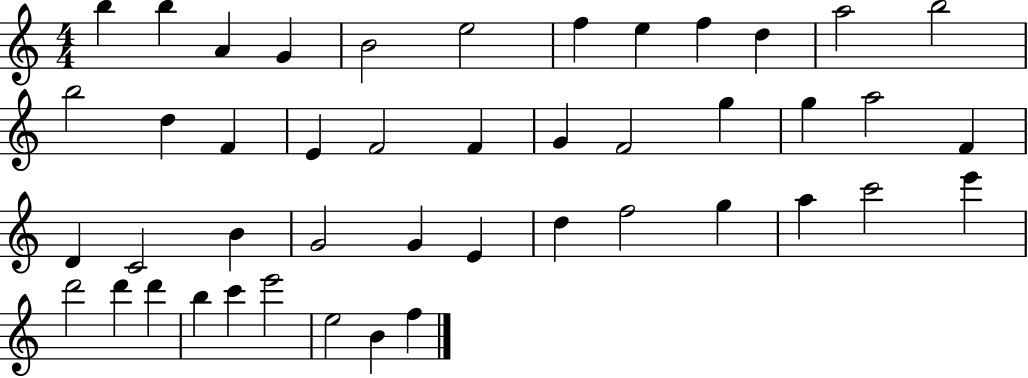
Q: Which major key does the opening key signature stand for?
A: C major